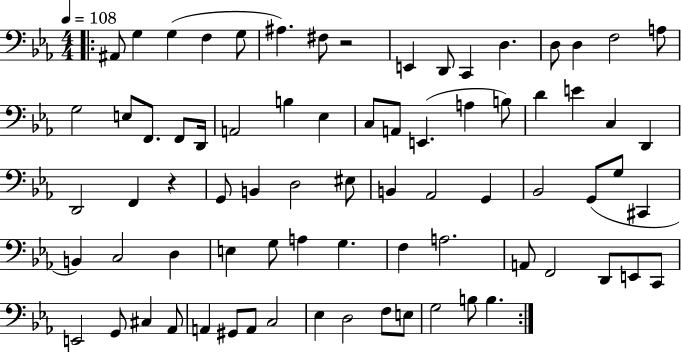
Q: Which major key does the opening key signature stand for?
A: Eb major